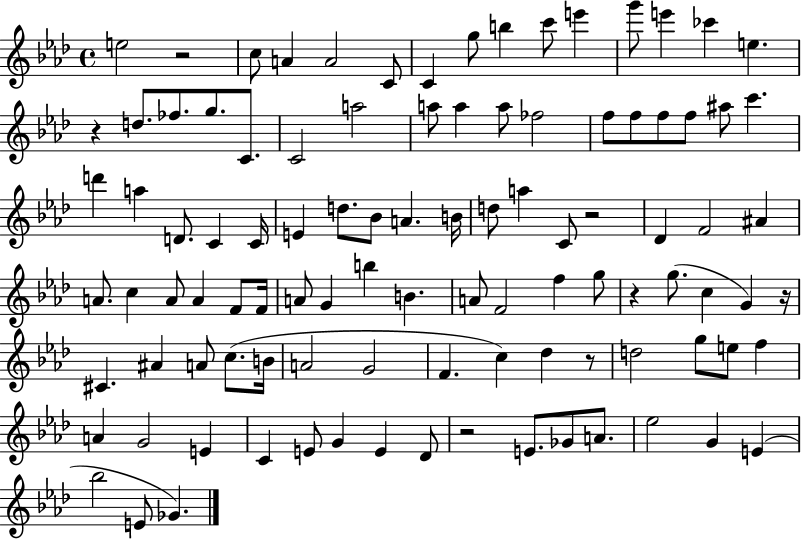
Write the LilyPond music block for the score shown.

{
  \clef treble
  \time 4/4
  \defaultTimeSignature
  \key aes \major
  e''2 r2 | c''8 a'4 a'2 c'8 | c'4 g''8 b''4 c'''8 e'''4 | g'''8 e'''4 ces'''4 e''4. | \break r4 d''8. fes''8. g''8. c'8. | c'2 a''2 | a''8 a''4 a''8 fes''2 | f''8 f''8 f''8 f''8 ais''8 c'''4. | \break d'''4 a''4 d'8. c'4 c'16 | e'4 d''8. bes'8 a'4. b'16 | d''8 a''4 c'8 r2 | des'4 f'2 ais'4 | \break a'8. c''4 a'8 a'4 f'8 f'16 | a'8 g'4 b''4 b'4. | a'8 f'2 f''4 g''8 | r4 g''8.( c''4 g'4) r16 | \break cis'4. ais'4 a'8 c''8.( b'16 | a'2 g'2 | f'4. c''4) des''4 r8 | d''2 g''8 e''8 f''4 | \break a'4 g'2 e'4 | c'4 e'8 g'4 e'4 des'8 | r2 e'8. ges'8 a'8. | ees''2 g'4 e'4( | \break bes''2 e'8 ges'4.) | \bar "|."
}